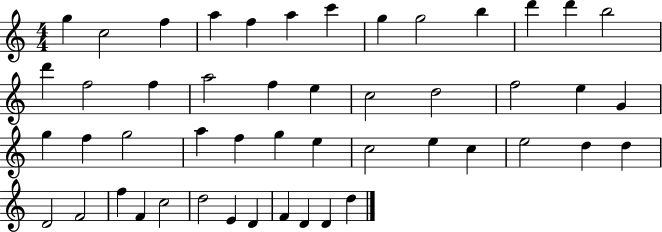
G5/q C5/h F5/q A5/q F5/q A5/q C6/q G5/q G5/h B5/q D6/q D6/q B5/h D6/q F5/h F5/q A5/h F5/q E5/q C5/h D5/h F5/h E5/q G4/q G5/q F5/q G5/h A5/q F5/q G5/q E5/q C5/h E5/q C5/q E5/h D5/q D5/q D4/h F4/h F5/q F4/q C5/h D5/h E4/q D4/q F4/q D4/q D4/q D5/q